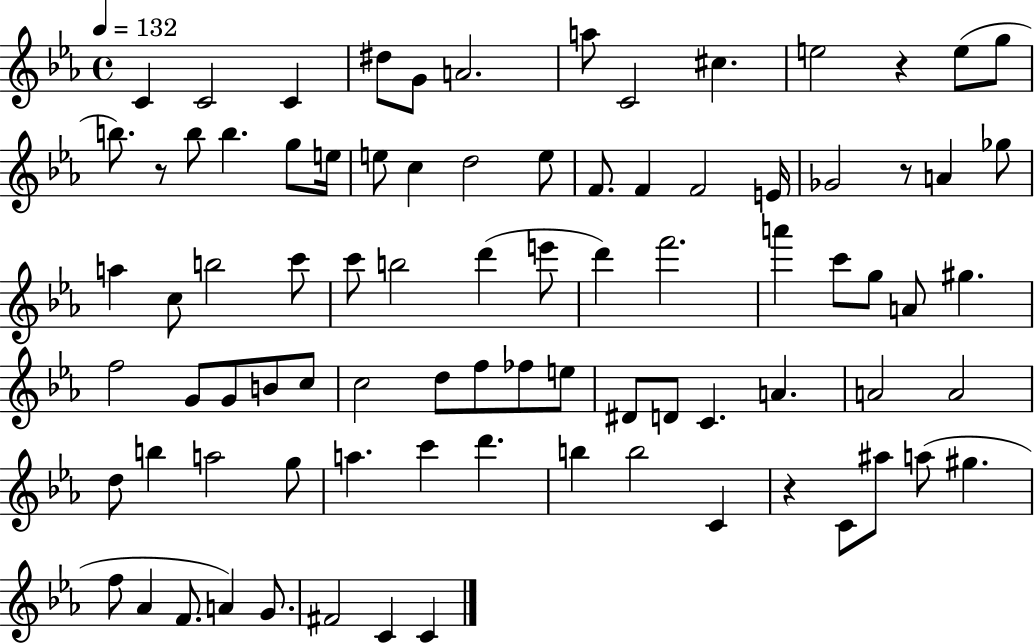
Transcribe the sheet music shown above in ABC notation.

X:1
T:
M:C
L:1/8
Q:1/4=132
K:Eb
C2 C4 C2 | ^d G =A6 | =a C4 ^c3 | =e4 z2 (=e g |
=b3/2) z =b =b3 g =e/2 | =e c2 d4 =e | F3/2 F2 F4 =E/2 | _G4 z =A2 _g |
=a2 c =b4 c' | c' =b4 (d'2 =e' | d'2) f'6 | =a'2 c' g =A ^g3 |
f4 G G =B c | c4 d f _f =e | ^D =D C3 =A3 | =A4 =A4 |
d =b2 =a4 g | =a3 c'2 d'3 | =b2 =b4 C2 | z2 C ^a (=a ^g3 |
f A2 F3/2 =A2) G3/2 | ^F4 C2 C2 |]